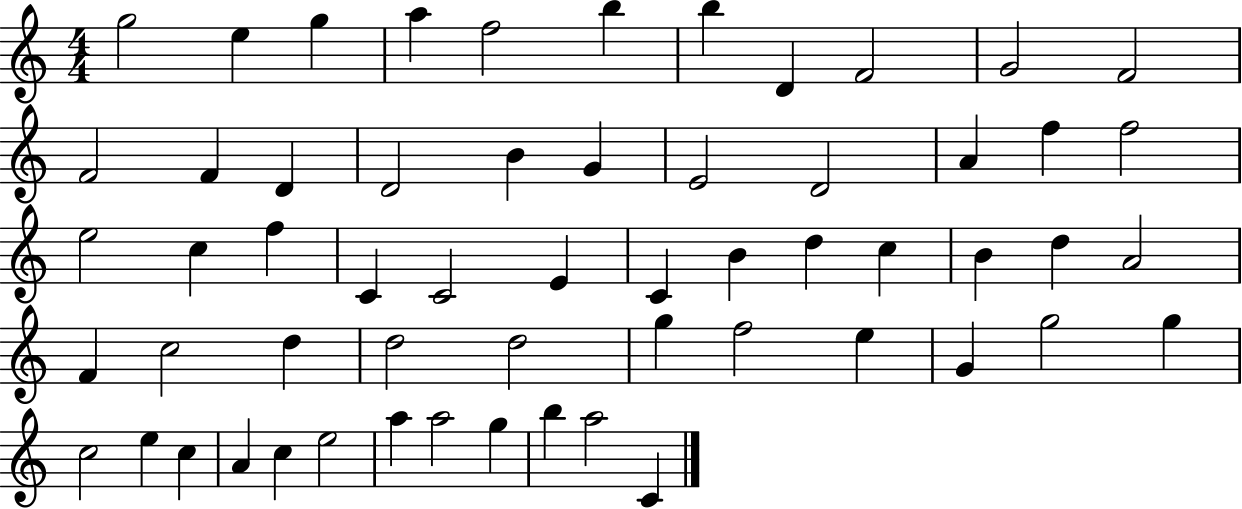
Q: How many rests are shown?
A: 0